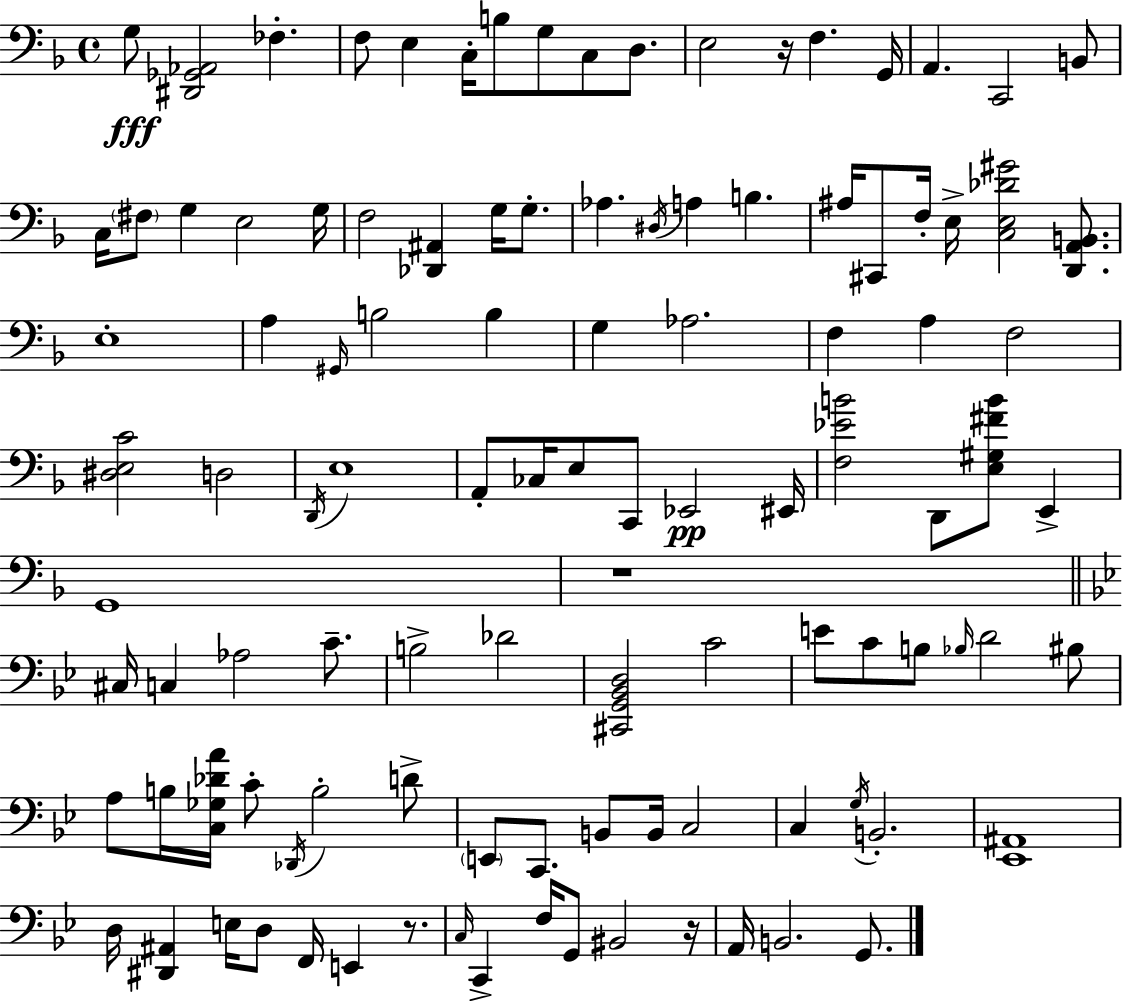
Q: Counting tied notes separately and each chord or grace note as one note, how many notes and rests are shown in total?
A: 108